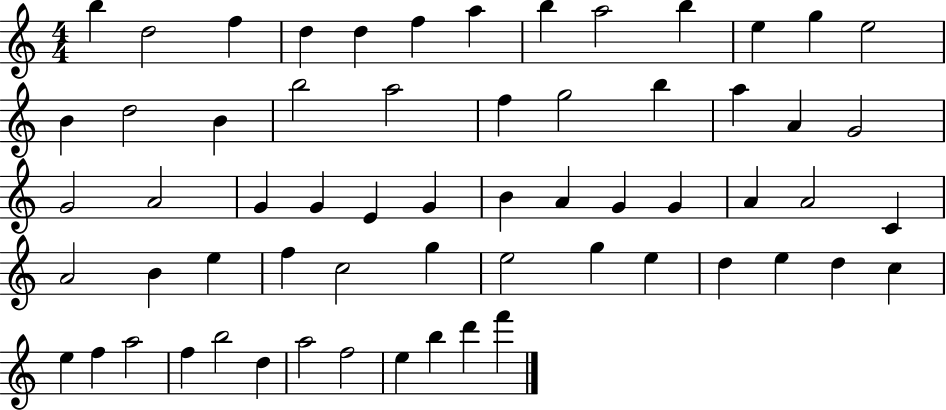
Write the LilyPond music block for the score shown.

{
  \clef treble
  \numericTimeSignature
  \time 4/4
  \key c \major
  b''4 d''2 f''4 | d''4 d''4 f''4 a''4 | b''4 a''2 b''4 | e''4 g''4 e''2 | \break b'4 d''2 b'4 | b''2 a''2 | f''4 g''2 b''4 | a''4 a'4 g'2 | \break g'2 a'2 | g'4 g'4 e'4 g'4 | b'4 a'4 g'4 g'4 | a'4 a'2 c'4 | \break a'2 b'4 e''4 | f''4 c''2 g''4 | e''2 g''4 e''4 | d''4 e''4 d''4 c''4 | \break e''4 f''4 a''2 | f''4 b''2 d''4 | a''2 f''2 | e''4 b''4 d'''4 f'''4 | \break \bar "|."
}